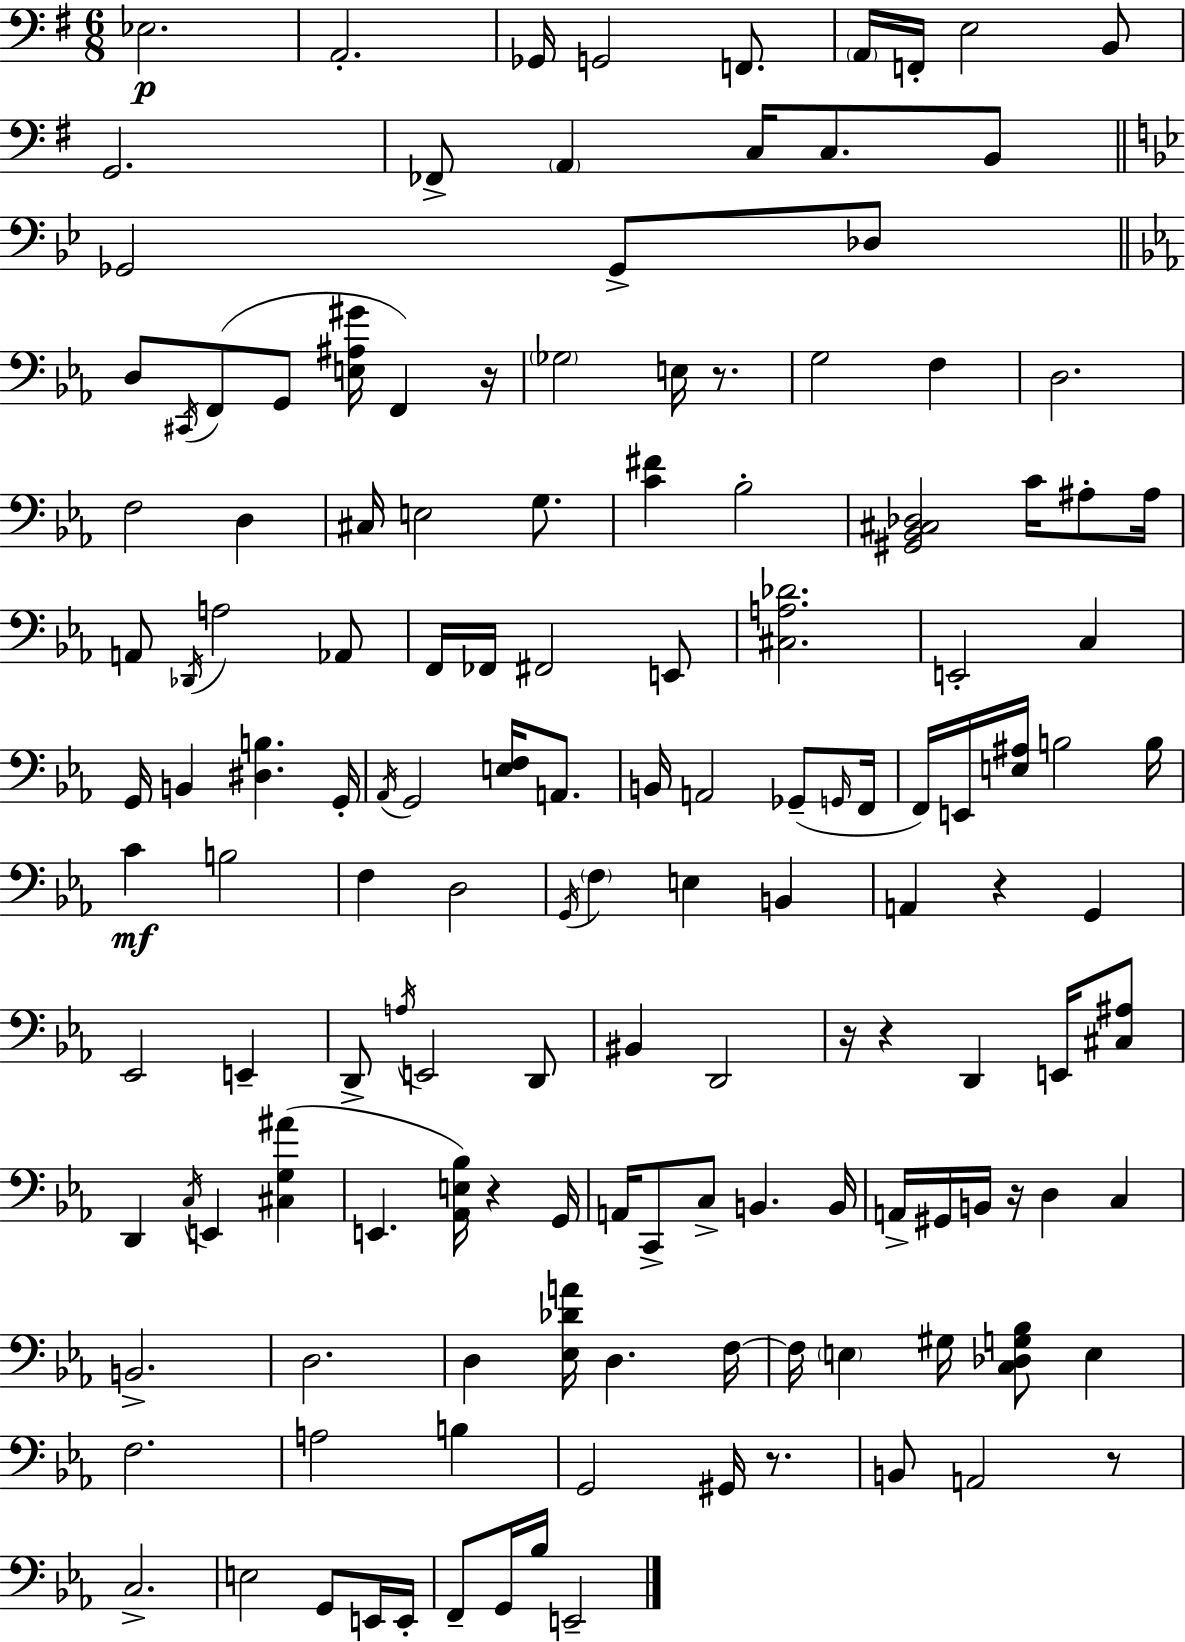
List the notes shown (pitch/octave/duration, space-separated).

Eb3/h. A2/h. Gb2/s G2/h F2/e. A2/s F2/s E3/h B2/e G2/h. Fb2/e A2/q C3/s C3/e. B2/e Gb2/h Gb2/e Db3/e D3/e {C#2/s} F2/e G2/e [E3,A#3,G#4]/s F2/q R/s Gb3/h E3/s R/e. G3/h F3/q D3/h. F3/h D3/q C#3/s E3/h G3/e. [C4,F#4]/q Bb3/h [G#2,Bb2,C#3,Db3]/h C4/s A#3/e A#3/s A2/e {Db2/s} A3/h Ab2/e F2/s Fb2/s F#2/h E2/e [C#3,A3,Db4]/h. E2/h C3/q G2/s B2/q [D#3,B3]/q. G2/s {Ab2/s} G2/h [E3,F3]/s A2/e. B2/s A2/h Gb2/e {G2/s} F2/s F2/s E2/s [E3,A#3]/s B3/h B3/s C4/q B3/h F3/q D3/h {G2/s} F3/q E3/q B2/q A2/q R/q G2/q Eb2/h E2/q D2/e {A3/s} E2/h D2/e B#2/q D2/h R/s R/q D2/q E2/s [C#3,A#3]/e D2/q {C3/s} E2/q [C#3,G3,A#4]/q E2/q. [Ab2,E3,Bb3]/s R/q G2/s A2/s C2/e C3/e B2/q. B2/s A2/s G#2/s B2/s R/s D3/q C3/q B2/h. D3/h. D3/q [Eb3,Db4,A4]/s D3/q. F3/s F3/s E3/q G#3/s [C3,Db3,G3,Bb3]/e E3/q F3/h. A3/h B3/q G2/h G#2/s R/e. B2/e A2/h R/e C3/h. E3/h G2/e E2/s E2/s F2/e G2/s Bb3/s E2/h